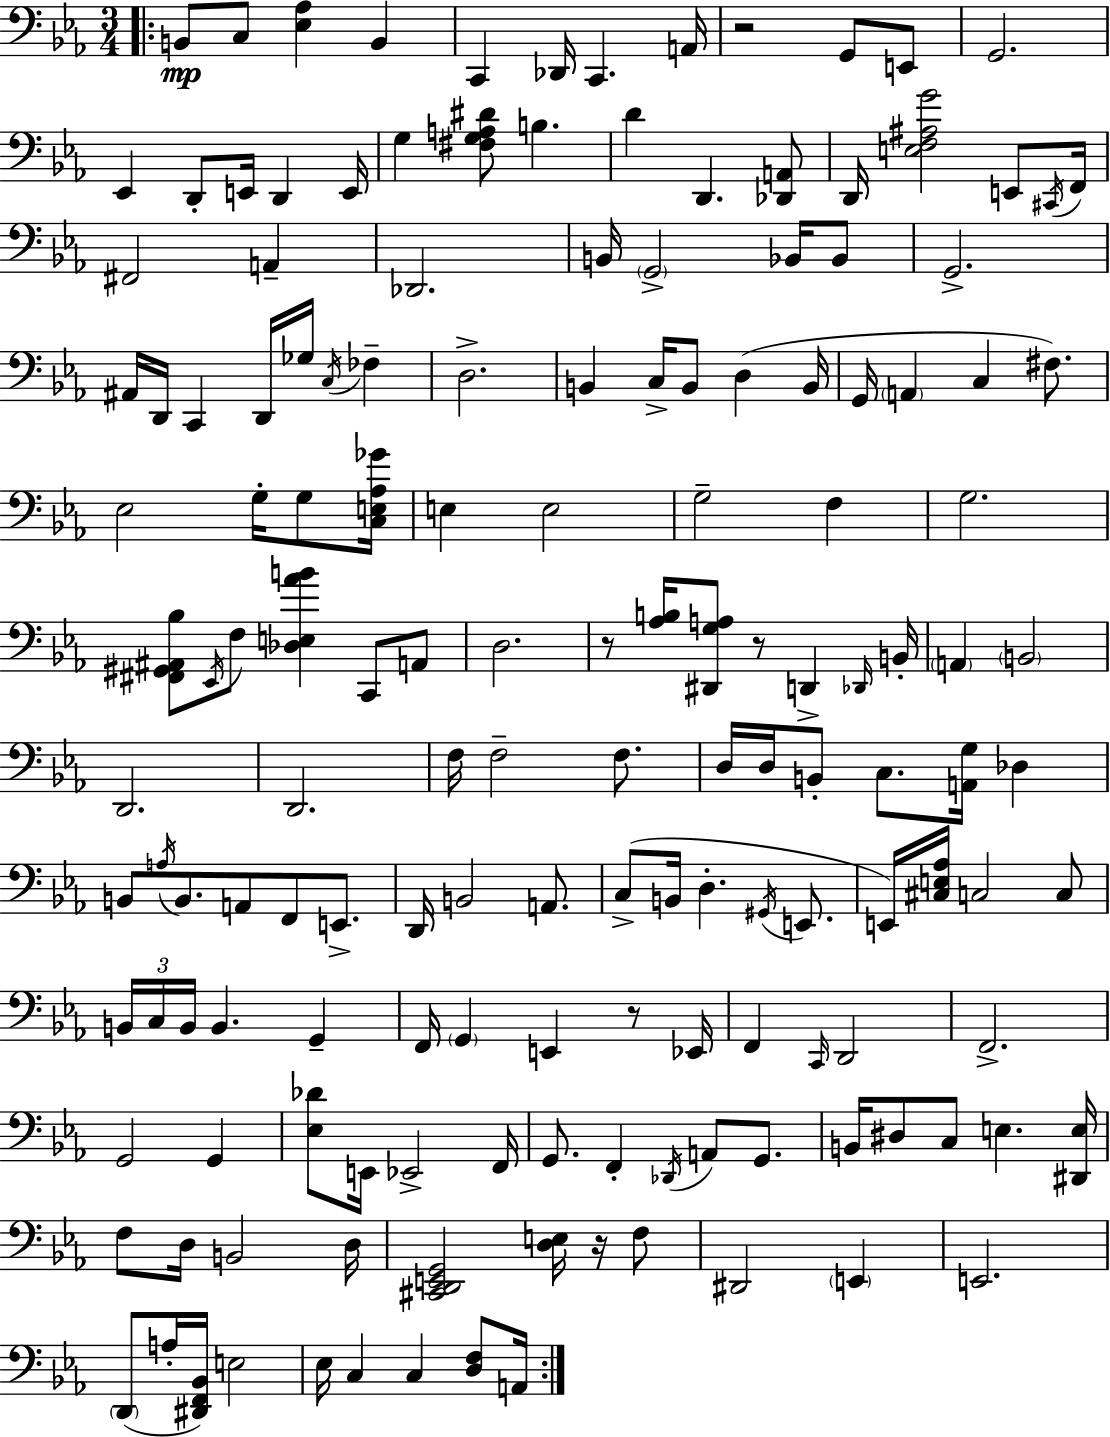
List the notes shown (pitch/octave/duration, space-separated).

B2/e C3/e [Eb3,Ab3]/q B2/q C2/q Db2/s C2/q. A2/s R/h G2/e E2/e G2/h. Eb2/q D2/e E2/s D2/q E2/s G3/q [F#3,G3,A3,D#4]/e B3/q. D4/q D2/q. [Db2,A2]/e D2/s [E3,F3,A#3,G4]/h E2/e {C#2/s} F2/s F#2/h A2/q Db2/h. B2/s G2/h Bb2/s Bb2/e G2/h. A#2/s D2/s C2/q D2/s Gb3/s {C3/s} Fb3/q D3/h. B2/q C3/s B2/e D3/q B2/s G2/s A2/q C3/q F#3/e. Eb3/h G3/s G3/e [C3,E3,Ab3,Gb4]/s E3/q E3/h G3/h F3/q G3/h. [F#2,G#2,A#2,Bb3]/e {Eb2/s} F3/e [Db3,E3,Ab4,B4]/q C2/e A2/e D3/h. R/e [Ab3,B3]/s [D#2,G3,A3]/e R/e D2/q {Db2/s} B2/s A2/q B2/h D2/h. D2/h. F3/s F3/h F3/e. D3/s D3/s B2/e C3/e. [A2,G3]/s Db3/q B2/e {A3/s} B2/e. A2/e F2/e E2/e. D2/s B2/h A2/e. C3/e B2/s D3/q. {G#2/s} E2/e. E2/s [C#3,E3,Ab3]/s C3/h C3/e 3(B2/s C3/s B2/s) B2/q. G2/q F2/s G2/q E2/q R/e Eb2/s F2/q {C2/s} D2/h F2/h. G2/h G2/q [Eb3,Db4]/e E2/s Eb2/h F2/s G2/e. F2/q {Db2/s} A2/e G2/e. B2/s D#3/e C3/e E3/q. [D#2,E3]/s F3/e D3/s B2/h D3/s [C#2,D2,E2,G2]/h [D3,E3]/s R/s F3/e D#2/h E2/q E2/h. D2/e A3/s [D#2,F2,Bb2]/s E3/h Eb3/s C3/q C3/q [D3,F3]/e A2/s